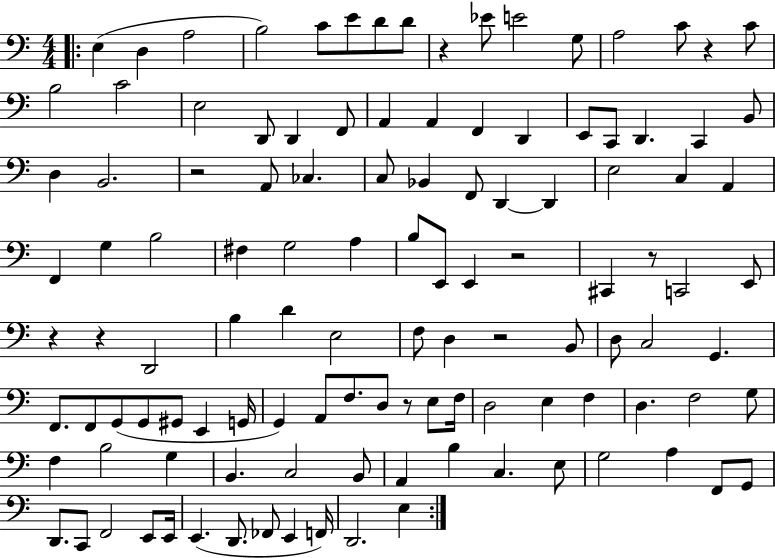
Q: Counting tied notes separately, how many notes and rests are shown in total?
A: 117